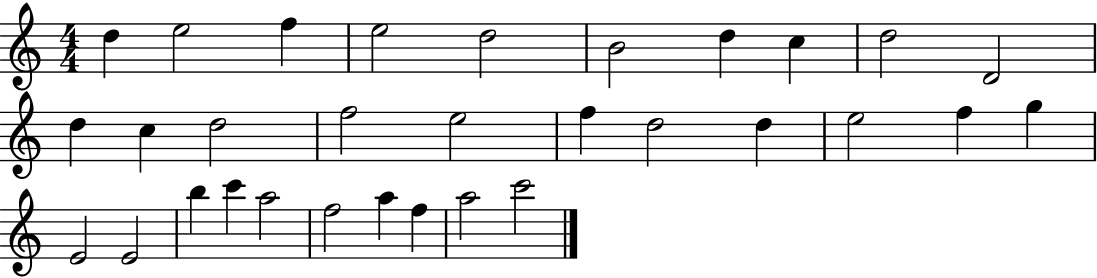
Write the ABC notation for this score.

X:1
T:
M:4/4
L:1/8
K:C
d2 e4 f2 | e4 d4 | B4 d2 c2 | d4 D4 |
d2 c2 d4 | f4 e4 | f2 d4 d2 | e4 f2 g2 |
E4 E4 | b2 c'2 a4 | f4 a2 f2 | a4 c'4 |]